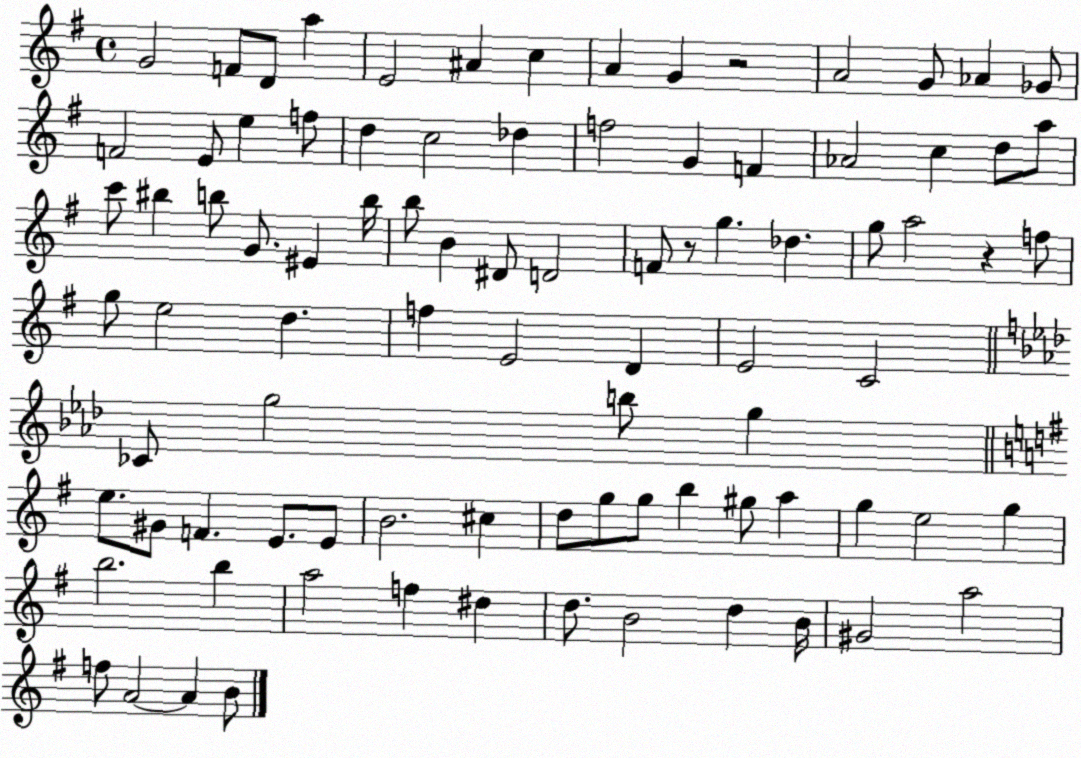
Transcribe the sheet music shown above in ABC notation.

X:1
T:
M:C
L:1/8
K:G
G4 =F D a2 | E4 ^A2 c2 | A2 G2 z4 | A4 G _A2 _G |
=F4 E e2 =f | d2 c4 _d2 | =f4 G2 =F2 | _A4 c2 d =a |
c' ^b2 =b G3/2 ^E2 =b/2 | b B2 ^D =D4 | =F z g3 _d3 | g a4 z2 =f |
g e4 d3 | =f2 E4 D2 | E4 C4 ||
K:Fm
_C g4 =b g2 ||
K:Em
e3/2 ^G =F3 E3/2 E | B6 ^c2 | d g g b2 ^g a2 | g2 e4 g2 |
b6 b2 | a4 =f2 ^d2 | d3/2 B4 d2 B/2 | ^G4 a4 |
=f A4- A2 B |]